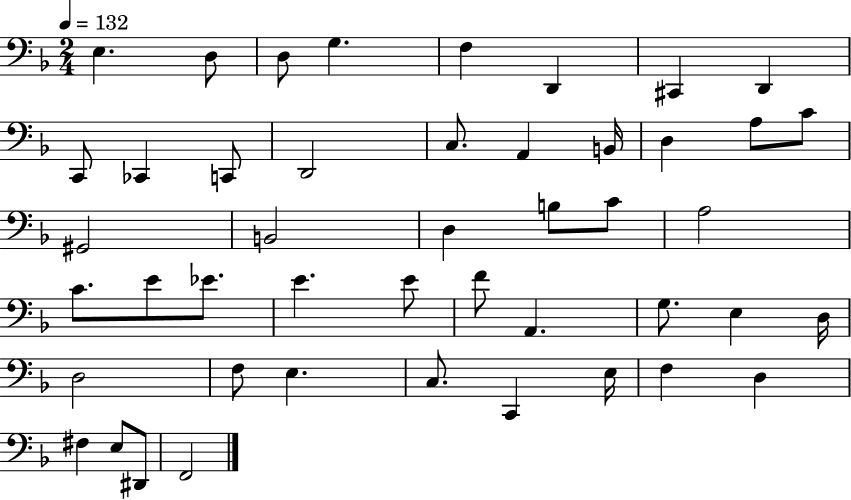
X:1
T:
M:2/4
L:1/8
Q:1/4=132
K:F clef=bass
E,3 D, | D, G,3 | F,2 D,,2 | ^C,,2 D,,2 |
C,, _C,,2 =C,, | D,,4 | C,3/2 A,,2 =B,,/2 | D,2 A, C |
^G,,4 | =B,,4 | D,2 =B, C | A,4 |
C3/2 E _E3/2 | E3 E | F A,,3 | G,3/2 E,2 D,/2 |
D,4 | F, E,3 | C,3/2 C,,2 E,/2 | F,2 D,2 |
^F,2 E, ^D,, | F,,4 |]